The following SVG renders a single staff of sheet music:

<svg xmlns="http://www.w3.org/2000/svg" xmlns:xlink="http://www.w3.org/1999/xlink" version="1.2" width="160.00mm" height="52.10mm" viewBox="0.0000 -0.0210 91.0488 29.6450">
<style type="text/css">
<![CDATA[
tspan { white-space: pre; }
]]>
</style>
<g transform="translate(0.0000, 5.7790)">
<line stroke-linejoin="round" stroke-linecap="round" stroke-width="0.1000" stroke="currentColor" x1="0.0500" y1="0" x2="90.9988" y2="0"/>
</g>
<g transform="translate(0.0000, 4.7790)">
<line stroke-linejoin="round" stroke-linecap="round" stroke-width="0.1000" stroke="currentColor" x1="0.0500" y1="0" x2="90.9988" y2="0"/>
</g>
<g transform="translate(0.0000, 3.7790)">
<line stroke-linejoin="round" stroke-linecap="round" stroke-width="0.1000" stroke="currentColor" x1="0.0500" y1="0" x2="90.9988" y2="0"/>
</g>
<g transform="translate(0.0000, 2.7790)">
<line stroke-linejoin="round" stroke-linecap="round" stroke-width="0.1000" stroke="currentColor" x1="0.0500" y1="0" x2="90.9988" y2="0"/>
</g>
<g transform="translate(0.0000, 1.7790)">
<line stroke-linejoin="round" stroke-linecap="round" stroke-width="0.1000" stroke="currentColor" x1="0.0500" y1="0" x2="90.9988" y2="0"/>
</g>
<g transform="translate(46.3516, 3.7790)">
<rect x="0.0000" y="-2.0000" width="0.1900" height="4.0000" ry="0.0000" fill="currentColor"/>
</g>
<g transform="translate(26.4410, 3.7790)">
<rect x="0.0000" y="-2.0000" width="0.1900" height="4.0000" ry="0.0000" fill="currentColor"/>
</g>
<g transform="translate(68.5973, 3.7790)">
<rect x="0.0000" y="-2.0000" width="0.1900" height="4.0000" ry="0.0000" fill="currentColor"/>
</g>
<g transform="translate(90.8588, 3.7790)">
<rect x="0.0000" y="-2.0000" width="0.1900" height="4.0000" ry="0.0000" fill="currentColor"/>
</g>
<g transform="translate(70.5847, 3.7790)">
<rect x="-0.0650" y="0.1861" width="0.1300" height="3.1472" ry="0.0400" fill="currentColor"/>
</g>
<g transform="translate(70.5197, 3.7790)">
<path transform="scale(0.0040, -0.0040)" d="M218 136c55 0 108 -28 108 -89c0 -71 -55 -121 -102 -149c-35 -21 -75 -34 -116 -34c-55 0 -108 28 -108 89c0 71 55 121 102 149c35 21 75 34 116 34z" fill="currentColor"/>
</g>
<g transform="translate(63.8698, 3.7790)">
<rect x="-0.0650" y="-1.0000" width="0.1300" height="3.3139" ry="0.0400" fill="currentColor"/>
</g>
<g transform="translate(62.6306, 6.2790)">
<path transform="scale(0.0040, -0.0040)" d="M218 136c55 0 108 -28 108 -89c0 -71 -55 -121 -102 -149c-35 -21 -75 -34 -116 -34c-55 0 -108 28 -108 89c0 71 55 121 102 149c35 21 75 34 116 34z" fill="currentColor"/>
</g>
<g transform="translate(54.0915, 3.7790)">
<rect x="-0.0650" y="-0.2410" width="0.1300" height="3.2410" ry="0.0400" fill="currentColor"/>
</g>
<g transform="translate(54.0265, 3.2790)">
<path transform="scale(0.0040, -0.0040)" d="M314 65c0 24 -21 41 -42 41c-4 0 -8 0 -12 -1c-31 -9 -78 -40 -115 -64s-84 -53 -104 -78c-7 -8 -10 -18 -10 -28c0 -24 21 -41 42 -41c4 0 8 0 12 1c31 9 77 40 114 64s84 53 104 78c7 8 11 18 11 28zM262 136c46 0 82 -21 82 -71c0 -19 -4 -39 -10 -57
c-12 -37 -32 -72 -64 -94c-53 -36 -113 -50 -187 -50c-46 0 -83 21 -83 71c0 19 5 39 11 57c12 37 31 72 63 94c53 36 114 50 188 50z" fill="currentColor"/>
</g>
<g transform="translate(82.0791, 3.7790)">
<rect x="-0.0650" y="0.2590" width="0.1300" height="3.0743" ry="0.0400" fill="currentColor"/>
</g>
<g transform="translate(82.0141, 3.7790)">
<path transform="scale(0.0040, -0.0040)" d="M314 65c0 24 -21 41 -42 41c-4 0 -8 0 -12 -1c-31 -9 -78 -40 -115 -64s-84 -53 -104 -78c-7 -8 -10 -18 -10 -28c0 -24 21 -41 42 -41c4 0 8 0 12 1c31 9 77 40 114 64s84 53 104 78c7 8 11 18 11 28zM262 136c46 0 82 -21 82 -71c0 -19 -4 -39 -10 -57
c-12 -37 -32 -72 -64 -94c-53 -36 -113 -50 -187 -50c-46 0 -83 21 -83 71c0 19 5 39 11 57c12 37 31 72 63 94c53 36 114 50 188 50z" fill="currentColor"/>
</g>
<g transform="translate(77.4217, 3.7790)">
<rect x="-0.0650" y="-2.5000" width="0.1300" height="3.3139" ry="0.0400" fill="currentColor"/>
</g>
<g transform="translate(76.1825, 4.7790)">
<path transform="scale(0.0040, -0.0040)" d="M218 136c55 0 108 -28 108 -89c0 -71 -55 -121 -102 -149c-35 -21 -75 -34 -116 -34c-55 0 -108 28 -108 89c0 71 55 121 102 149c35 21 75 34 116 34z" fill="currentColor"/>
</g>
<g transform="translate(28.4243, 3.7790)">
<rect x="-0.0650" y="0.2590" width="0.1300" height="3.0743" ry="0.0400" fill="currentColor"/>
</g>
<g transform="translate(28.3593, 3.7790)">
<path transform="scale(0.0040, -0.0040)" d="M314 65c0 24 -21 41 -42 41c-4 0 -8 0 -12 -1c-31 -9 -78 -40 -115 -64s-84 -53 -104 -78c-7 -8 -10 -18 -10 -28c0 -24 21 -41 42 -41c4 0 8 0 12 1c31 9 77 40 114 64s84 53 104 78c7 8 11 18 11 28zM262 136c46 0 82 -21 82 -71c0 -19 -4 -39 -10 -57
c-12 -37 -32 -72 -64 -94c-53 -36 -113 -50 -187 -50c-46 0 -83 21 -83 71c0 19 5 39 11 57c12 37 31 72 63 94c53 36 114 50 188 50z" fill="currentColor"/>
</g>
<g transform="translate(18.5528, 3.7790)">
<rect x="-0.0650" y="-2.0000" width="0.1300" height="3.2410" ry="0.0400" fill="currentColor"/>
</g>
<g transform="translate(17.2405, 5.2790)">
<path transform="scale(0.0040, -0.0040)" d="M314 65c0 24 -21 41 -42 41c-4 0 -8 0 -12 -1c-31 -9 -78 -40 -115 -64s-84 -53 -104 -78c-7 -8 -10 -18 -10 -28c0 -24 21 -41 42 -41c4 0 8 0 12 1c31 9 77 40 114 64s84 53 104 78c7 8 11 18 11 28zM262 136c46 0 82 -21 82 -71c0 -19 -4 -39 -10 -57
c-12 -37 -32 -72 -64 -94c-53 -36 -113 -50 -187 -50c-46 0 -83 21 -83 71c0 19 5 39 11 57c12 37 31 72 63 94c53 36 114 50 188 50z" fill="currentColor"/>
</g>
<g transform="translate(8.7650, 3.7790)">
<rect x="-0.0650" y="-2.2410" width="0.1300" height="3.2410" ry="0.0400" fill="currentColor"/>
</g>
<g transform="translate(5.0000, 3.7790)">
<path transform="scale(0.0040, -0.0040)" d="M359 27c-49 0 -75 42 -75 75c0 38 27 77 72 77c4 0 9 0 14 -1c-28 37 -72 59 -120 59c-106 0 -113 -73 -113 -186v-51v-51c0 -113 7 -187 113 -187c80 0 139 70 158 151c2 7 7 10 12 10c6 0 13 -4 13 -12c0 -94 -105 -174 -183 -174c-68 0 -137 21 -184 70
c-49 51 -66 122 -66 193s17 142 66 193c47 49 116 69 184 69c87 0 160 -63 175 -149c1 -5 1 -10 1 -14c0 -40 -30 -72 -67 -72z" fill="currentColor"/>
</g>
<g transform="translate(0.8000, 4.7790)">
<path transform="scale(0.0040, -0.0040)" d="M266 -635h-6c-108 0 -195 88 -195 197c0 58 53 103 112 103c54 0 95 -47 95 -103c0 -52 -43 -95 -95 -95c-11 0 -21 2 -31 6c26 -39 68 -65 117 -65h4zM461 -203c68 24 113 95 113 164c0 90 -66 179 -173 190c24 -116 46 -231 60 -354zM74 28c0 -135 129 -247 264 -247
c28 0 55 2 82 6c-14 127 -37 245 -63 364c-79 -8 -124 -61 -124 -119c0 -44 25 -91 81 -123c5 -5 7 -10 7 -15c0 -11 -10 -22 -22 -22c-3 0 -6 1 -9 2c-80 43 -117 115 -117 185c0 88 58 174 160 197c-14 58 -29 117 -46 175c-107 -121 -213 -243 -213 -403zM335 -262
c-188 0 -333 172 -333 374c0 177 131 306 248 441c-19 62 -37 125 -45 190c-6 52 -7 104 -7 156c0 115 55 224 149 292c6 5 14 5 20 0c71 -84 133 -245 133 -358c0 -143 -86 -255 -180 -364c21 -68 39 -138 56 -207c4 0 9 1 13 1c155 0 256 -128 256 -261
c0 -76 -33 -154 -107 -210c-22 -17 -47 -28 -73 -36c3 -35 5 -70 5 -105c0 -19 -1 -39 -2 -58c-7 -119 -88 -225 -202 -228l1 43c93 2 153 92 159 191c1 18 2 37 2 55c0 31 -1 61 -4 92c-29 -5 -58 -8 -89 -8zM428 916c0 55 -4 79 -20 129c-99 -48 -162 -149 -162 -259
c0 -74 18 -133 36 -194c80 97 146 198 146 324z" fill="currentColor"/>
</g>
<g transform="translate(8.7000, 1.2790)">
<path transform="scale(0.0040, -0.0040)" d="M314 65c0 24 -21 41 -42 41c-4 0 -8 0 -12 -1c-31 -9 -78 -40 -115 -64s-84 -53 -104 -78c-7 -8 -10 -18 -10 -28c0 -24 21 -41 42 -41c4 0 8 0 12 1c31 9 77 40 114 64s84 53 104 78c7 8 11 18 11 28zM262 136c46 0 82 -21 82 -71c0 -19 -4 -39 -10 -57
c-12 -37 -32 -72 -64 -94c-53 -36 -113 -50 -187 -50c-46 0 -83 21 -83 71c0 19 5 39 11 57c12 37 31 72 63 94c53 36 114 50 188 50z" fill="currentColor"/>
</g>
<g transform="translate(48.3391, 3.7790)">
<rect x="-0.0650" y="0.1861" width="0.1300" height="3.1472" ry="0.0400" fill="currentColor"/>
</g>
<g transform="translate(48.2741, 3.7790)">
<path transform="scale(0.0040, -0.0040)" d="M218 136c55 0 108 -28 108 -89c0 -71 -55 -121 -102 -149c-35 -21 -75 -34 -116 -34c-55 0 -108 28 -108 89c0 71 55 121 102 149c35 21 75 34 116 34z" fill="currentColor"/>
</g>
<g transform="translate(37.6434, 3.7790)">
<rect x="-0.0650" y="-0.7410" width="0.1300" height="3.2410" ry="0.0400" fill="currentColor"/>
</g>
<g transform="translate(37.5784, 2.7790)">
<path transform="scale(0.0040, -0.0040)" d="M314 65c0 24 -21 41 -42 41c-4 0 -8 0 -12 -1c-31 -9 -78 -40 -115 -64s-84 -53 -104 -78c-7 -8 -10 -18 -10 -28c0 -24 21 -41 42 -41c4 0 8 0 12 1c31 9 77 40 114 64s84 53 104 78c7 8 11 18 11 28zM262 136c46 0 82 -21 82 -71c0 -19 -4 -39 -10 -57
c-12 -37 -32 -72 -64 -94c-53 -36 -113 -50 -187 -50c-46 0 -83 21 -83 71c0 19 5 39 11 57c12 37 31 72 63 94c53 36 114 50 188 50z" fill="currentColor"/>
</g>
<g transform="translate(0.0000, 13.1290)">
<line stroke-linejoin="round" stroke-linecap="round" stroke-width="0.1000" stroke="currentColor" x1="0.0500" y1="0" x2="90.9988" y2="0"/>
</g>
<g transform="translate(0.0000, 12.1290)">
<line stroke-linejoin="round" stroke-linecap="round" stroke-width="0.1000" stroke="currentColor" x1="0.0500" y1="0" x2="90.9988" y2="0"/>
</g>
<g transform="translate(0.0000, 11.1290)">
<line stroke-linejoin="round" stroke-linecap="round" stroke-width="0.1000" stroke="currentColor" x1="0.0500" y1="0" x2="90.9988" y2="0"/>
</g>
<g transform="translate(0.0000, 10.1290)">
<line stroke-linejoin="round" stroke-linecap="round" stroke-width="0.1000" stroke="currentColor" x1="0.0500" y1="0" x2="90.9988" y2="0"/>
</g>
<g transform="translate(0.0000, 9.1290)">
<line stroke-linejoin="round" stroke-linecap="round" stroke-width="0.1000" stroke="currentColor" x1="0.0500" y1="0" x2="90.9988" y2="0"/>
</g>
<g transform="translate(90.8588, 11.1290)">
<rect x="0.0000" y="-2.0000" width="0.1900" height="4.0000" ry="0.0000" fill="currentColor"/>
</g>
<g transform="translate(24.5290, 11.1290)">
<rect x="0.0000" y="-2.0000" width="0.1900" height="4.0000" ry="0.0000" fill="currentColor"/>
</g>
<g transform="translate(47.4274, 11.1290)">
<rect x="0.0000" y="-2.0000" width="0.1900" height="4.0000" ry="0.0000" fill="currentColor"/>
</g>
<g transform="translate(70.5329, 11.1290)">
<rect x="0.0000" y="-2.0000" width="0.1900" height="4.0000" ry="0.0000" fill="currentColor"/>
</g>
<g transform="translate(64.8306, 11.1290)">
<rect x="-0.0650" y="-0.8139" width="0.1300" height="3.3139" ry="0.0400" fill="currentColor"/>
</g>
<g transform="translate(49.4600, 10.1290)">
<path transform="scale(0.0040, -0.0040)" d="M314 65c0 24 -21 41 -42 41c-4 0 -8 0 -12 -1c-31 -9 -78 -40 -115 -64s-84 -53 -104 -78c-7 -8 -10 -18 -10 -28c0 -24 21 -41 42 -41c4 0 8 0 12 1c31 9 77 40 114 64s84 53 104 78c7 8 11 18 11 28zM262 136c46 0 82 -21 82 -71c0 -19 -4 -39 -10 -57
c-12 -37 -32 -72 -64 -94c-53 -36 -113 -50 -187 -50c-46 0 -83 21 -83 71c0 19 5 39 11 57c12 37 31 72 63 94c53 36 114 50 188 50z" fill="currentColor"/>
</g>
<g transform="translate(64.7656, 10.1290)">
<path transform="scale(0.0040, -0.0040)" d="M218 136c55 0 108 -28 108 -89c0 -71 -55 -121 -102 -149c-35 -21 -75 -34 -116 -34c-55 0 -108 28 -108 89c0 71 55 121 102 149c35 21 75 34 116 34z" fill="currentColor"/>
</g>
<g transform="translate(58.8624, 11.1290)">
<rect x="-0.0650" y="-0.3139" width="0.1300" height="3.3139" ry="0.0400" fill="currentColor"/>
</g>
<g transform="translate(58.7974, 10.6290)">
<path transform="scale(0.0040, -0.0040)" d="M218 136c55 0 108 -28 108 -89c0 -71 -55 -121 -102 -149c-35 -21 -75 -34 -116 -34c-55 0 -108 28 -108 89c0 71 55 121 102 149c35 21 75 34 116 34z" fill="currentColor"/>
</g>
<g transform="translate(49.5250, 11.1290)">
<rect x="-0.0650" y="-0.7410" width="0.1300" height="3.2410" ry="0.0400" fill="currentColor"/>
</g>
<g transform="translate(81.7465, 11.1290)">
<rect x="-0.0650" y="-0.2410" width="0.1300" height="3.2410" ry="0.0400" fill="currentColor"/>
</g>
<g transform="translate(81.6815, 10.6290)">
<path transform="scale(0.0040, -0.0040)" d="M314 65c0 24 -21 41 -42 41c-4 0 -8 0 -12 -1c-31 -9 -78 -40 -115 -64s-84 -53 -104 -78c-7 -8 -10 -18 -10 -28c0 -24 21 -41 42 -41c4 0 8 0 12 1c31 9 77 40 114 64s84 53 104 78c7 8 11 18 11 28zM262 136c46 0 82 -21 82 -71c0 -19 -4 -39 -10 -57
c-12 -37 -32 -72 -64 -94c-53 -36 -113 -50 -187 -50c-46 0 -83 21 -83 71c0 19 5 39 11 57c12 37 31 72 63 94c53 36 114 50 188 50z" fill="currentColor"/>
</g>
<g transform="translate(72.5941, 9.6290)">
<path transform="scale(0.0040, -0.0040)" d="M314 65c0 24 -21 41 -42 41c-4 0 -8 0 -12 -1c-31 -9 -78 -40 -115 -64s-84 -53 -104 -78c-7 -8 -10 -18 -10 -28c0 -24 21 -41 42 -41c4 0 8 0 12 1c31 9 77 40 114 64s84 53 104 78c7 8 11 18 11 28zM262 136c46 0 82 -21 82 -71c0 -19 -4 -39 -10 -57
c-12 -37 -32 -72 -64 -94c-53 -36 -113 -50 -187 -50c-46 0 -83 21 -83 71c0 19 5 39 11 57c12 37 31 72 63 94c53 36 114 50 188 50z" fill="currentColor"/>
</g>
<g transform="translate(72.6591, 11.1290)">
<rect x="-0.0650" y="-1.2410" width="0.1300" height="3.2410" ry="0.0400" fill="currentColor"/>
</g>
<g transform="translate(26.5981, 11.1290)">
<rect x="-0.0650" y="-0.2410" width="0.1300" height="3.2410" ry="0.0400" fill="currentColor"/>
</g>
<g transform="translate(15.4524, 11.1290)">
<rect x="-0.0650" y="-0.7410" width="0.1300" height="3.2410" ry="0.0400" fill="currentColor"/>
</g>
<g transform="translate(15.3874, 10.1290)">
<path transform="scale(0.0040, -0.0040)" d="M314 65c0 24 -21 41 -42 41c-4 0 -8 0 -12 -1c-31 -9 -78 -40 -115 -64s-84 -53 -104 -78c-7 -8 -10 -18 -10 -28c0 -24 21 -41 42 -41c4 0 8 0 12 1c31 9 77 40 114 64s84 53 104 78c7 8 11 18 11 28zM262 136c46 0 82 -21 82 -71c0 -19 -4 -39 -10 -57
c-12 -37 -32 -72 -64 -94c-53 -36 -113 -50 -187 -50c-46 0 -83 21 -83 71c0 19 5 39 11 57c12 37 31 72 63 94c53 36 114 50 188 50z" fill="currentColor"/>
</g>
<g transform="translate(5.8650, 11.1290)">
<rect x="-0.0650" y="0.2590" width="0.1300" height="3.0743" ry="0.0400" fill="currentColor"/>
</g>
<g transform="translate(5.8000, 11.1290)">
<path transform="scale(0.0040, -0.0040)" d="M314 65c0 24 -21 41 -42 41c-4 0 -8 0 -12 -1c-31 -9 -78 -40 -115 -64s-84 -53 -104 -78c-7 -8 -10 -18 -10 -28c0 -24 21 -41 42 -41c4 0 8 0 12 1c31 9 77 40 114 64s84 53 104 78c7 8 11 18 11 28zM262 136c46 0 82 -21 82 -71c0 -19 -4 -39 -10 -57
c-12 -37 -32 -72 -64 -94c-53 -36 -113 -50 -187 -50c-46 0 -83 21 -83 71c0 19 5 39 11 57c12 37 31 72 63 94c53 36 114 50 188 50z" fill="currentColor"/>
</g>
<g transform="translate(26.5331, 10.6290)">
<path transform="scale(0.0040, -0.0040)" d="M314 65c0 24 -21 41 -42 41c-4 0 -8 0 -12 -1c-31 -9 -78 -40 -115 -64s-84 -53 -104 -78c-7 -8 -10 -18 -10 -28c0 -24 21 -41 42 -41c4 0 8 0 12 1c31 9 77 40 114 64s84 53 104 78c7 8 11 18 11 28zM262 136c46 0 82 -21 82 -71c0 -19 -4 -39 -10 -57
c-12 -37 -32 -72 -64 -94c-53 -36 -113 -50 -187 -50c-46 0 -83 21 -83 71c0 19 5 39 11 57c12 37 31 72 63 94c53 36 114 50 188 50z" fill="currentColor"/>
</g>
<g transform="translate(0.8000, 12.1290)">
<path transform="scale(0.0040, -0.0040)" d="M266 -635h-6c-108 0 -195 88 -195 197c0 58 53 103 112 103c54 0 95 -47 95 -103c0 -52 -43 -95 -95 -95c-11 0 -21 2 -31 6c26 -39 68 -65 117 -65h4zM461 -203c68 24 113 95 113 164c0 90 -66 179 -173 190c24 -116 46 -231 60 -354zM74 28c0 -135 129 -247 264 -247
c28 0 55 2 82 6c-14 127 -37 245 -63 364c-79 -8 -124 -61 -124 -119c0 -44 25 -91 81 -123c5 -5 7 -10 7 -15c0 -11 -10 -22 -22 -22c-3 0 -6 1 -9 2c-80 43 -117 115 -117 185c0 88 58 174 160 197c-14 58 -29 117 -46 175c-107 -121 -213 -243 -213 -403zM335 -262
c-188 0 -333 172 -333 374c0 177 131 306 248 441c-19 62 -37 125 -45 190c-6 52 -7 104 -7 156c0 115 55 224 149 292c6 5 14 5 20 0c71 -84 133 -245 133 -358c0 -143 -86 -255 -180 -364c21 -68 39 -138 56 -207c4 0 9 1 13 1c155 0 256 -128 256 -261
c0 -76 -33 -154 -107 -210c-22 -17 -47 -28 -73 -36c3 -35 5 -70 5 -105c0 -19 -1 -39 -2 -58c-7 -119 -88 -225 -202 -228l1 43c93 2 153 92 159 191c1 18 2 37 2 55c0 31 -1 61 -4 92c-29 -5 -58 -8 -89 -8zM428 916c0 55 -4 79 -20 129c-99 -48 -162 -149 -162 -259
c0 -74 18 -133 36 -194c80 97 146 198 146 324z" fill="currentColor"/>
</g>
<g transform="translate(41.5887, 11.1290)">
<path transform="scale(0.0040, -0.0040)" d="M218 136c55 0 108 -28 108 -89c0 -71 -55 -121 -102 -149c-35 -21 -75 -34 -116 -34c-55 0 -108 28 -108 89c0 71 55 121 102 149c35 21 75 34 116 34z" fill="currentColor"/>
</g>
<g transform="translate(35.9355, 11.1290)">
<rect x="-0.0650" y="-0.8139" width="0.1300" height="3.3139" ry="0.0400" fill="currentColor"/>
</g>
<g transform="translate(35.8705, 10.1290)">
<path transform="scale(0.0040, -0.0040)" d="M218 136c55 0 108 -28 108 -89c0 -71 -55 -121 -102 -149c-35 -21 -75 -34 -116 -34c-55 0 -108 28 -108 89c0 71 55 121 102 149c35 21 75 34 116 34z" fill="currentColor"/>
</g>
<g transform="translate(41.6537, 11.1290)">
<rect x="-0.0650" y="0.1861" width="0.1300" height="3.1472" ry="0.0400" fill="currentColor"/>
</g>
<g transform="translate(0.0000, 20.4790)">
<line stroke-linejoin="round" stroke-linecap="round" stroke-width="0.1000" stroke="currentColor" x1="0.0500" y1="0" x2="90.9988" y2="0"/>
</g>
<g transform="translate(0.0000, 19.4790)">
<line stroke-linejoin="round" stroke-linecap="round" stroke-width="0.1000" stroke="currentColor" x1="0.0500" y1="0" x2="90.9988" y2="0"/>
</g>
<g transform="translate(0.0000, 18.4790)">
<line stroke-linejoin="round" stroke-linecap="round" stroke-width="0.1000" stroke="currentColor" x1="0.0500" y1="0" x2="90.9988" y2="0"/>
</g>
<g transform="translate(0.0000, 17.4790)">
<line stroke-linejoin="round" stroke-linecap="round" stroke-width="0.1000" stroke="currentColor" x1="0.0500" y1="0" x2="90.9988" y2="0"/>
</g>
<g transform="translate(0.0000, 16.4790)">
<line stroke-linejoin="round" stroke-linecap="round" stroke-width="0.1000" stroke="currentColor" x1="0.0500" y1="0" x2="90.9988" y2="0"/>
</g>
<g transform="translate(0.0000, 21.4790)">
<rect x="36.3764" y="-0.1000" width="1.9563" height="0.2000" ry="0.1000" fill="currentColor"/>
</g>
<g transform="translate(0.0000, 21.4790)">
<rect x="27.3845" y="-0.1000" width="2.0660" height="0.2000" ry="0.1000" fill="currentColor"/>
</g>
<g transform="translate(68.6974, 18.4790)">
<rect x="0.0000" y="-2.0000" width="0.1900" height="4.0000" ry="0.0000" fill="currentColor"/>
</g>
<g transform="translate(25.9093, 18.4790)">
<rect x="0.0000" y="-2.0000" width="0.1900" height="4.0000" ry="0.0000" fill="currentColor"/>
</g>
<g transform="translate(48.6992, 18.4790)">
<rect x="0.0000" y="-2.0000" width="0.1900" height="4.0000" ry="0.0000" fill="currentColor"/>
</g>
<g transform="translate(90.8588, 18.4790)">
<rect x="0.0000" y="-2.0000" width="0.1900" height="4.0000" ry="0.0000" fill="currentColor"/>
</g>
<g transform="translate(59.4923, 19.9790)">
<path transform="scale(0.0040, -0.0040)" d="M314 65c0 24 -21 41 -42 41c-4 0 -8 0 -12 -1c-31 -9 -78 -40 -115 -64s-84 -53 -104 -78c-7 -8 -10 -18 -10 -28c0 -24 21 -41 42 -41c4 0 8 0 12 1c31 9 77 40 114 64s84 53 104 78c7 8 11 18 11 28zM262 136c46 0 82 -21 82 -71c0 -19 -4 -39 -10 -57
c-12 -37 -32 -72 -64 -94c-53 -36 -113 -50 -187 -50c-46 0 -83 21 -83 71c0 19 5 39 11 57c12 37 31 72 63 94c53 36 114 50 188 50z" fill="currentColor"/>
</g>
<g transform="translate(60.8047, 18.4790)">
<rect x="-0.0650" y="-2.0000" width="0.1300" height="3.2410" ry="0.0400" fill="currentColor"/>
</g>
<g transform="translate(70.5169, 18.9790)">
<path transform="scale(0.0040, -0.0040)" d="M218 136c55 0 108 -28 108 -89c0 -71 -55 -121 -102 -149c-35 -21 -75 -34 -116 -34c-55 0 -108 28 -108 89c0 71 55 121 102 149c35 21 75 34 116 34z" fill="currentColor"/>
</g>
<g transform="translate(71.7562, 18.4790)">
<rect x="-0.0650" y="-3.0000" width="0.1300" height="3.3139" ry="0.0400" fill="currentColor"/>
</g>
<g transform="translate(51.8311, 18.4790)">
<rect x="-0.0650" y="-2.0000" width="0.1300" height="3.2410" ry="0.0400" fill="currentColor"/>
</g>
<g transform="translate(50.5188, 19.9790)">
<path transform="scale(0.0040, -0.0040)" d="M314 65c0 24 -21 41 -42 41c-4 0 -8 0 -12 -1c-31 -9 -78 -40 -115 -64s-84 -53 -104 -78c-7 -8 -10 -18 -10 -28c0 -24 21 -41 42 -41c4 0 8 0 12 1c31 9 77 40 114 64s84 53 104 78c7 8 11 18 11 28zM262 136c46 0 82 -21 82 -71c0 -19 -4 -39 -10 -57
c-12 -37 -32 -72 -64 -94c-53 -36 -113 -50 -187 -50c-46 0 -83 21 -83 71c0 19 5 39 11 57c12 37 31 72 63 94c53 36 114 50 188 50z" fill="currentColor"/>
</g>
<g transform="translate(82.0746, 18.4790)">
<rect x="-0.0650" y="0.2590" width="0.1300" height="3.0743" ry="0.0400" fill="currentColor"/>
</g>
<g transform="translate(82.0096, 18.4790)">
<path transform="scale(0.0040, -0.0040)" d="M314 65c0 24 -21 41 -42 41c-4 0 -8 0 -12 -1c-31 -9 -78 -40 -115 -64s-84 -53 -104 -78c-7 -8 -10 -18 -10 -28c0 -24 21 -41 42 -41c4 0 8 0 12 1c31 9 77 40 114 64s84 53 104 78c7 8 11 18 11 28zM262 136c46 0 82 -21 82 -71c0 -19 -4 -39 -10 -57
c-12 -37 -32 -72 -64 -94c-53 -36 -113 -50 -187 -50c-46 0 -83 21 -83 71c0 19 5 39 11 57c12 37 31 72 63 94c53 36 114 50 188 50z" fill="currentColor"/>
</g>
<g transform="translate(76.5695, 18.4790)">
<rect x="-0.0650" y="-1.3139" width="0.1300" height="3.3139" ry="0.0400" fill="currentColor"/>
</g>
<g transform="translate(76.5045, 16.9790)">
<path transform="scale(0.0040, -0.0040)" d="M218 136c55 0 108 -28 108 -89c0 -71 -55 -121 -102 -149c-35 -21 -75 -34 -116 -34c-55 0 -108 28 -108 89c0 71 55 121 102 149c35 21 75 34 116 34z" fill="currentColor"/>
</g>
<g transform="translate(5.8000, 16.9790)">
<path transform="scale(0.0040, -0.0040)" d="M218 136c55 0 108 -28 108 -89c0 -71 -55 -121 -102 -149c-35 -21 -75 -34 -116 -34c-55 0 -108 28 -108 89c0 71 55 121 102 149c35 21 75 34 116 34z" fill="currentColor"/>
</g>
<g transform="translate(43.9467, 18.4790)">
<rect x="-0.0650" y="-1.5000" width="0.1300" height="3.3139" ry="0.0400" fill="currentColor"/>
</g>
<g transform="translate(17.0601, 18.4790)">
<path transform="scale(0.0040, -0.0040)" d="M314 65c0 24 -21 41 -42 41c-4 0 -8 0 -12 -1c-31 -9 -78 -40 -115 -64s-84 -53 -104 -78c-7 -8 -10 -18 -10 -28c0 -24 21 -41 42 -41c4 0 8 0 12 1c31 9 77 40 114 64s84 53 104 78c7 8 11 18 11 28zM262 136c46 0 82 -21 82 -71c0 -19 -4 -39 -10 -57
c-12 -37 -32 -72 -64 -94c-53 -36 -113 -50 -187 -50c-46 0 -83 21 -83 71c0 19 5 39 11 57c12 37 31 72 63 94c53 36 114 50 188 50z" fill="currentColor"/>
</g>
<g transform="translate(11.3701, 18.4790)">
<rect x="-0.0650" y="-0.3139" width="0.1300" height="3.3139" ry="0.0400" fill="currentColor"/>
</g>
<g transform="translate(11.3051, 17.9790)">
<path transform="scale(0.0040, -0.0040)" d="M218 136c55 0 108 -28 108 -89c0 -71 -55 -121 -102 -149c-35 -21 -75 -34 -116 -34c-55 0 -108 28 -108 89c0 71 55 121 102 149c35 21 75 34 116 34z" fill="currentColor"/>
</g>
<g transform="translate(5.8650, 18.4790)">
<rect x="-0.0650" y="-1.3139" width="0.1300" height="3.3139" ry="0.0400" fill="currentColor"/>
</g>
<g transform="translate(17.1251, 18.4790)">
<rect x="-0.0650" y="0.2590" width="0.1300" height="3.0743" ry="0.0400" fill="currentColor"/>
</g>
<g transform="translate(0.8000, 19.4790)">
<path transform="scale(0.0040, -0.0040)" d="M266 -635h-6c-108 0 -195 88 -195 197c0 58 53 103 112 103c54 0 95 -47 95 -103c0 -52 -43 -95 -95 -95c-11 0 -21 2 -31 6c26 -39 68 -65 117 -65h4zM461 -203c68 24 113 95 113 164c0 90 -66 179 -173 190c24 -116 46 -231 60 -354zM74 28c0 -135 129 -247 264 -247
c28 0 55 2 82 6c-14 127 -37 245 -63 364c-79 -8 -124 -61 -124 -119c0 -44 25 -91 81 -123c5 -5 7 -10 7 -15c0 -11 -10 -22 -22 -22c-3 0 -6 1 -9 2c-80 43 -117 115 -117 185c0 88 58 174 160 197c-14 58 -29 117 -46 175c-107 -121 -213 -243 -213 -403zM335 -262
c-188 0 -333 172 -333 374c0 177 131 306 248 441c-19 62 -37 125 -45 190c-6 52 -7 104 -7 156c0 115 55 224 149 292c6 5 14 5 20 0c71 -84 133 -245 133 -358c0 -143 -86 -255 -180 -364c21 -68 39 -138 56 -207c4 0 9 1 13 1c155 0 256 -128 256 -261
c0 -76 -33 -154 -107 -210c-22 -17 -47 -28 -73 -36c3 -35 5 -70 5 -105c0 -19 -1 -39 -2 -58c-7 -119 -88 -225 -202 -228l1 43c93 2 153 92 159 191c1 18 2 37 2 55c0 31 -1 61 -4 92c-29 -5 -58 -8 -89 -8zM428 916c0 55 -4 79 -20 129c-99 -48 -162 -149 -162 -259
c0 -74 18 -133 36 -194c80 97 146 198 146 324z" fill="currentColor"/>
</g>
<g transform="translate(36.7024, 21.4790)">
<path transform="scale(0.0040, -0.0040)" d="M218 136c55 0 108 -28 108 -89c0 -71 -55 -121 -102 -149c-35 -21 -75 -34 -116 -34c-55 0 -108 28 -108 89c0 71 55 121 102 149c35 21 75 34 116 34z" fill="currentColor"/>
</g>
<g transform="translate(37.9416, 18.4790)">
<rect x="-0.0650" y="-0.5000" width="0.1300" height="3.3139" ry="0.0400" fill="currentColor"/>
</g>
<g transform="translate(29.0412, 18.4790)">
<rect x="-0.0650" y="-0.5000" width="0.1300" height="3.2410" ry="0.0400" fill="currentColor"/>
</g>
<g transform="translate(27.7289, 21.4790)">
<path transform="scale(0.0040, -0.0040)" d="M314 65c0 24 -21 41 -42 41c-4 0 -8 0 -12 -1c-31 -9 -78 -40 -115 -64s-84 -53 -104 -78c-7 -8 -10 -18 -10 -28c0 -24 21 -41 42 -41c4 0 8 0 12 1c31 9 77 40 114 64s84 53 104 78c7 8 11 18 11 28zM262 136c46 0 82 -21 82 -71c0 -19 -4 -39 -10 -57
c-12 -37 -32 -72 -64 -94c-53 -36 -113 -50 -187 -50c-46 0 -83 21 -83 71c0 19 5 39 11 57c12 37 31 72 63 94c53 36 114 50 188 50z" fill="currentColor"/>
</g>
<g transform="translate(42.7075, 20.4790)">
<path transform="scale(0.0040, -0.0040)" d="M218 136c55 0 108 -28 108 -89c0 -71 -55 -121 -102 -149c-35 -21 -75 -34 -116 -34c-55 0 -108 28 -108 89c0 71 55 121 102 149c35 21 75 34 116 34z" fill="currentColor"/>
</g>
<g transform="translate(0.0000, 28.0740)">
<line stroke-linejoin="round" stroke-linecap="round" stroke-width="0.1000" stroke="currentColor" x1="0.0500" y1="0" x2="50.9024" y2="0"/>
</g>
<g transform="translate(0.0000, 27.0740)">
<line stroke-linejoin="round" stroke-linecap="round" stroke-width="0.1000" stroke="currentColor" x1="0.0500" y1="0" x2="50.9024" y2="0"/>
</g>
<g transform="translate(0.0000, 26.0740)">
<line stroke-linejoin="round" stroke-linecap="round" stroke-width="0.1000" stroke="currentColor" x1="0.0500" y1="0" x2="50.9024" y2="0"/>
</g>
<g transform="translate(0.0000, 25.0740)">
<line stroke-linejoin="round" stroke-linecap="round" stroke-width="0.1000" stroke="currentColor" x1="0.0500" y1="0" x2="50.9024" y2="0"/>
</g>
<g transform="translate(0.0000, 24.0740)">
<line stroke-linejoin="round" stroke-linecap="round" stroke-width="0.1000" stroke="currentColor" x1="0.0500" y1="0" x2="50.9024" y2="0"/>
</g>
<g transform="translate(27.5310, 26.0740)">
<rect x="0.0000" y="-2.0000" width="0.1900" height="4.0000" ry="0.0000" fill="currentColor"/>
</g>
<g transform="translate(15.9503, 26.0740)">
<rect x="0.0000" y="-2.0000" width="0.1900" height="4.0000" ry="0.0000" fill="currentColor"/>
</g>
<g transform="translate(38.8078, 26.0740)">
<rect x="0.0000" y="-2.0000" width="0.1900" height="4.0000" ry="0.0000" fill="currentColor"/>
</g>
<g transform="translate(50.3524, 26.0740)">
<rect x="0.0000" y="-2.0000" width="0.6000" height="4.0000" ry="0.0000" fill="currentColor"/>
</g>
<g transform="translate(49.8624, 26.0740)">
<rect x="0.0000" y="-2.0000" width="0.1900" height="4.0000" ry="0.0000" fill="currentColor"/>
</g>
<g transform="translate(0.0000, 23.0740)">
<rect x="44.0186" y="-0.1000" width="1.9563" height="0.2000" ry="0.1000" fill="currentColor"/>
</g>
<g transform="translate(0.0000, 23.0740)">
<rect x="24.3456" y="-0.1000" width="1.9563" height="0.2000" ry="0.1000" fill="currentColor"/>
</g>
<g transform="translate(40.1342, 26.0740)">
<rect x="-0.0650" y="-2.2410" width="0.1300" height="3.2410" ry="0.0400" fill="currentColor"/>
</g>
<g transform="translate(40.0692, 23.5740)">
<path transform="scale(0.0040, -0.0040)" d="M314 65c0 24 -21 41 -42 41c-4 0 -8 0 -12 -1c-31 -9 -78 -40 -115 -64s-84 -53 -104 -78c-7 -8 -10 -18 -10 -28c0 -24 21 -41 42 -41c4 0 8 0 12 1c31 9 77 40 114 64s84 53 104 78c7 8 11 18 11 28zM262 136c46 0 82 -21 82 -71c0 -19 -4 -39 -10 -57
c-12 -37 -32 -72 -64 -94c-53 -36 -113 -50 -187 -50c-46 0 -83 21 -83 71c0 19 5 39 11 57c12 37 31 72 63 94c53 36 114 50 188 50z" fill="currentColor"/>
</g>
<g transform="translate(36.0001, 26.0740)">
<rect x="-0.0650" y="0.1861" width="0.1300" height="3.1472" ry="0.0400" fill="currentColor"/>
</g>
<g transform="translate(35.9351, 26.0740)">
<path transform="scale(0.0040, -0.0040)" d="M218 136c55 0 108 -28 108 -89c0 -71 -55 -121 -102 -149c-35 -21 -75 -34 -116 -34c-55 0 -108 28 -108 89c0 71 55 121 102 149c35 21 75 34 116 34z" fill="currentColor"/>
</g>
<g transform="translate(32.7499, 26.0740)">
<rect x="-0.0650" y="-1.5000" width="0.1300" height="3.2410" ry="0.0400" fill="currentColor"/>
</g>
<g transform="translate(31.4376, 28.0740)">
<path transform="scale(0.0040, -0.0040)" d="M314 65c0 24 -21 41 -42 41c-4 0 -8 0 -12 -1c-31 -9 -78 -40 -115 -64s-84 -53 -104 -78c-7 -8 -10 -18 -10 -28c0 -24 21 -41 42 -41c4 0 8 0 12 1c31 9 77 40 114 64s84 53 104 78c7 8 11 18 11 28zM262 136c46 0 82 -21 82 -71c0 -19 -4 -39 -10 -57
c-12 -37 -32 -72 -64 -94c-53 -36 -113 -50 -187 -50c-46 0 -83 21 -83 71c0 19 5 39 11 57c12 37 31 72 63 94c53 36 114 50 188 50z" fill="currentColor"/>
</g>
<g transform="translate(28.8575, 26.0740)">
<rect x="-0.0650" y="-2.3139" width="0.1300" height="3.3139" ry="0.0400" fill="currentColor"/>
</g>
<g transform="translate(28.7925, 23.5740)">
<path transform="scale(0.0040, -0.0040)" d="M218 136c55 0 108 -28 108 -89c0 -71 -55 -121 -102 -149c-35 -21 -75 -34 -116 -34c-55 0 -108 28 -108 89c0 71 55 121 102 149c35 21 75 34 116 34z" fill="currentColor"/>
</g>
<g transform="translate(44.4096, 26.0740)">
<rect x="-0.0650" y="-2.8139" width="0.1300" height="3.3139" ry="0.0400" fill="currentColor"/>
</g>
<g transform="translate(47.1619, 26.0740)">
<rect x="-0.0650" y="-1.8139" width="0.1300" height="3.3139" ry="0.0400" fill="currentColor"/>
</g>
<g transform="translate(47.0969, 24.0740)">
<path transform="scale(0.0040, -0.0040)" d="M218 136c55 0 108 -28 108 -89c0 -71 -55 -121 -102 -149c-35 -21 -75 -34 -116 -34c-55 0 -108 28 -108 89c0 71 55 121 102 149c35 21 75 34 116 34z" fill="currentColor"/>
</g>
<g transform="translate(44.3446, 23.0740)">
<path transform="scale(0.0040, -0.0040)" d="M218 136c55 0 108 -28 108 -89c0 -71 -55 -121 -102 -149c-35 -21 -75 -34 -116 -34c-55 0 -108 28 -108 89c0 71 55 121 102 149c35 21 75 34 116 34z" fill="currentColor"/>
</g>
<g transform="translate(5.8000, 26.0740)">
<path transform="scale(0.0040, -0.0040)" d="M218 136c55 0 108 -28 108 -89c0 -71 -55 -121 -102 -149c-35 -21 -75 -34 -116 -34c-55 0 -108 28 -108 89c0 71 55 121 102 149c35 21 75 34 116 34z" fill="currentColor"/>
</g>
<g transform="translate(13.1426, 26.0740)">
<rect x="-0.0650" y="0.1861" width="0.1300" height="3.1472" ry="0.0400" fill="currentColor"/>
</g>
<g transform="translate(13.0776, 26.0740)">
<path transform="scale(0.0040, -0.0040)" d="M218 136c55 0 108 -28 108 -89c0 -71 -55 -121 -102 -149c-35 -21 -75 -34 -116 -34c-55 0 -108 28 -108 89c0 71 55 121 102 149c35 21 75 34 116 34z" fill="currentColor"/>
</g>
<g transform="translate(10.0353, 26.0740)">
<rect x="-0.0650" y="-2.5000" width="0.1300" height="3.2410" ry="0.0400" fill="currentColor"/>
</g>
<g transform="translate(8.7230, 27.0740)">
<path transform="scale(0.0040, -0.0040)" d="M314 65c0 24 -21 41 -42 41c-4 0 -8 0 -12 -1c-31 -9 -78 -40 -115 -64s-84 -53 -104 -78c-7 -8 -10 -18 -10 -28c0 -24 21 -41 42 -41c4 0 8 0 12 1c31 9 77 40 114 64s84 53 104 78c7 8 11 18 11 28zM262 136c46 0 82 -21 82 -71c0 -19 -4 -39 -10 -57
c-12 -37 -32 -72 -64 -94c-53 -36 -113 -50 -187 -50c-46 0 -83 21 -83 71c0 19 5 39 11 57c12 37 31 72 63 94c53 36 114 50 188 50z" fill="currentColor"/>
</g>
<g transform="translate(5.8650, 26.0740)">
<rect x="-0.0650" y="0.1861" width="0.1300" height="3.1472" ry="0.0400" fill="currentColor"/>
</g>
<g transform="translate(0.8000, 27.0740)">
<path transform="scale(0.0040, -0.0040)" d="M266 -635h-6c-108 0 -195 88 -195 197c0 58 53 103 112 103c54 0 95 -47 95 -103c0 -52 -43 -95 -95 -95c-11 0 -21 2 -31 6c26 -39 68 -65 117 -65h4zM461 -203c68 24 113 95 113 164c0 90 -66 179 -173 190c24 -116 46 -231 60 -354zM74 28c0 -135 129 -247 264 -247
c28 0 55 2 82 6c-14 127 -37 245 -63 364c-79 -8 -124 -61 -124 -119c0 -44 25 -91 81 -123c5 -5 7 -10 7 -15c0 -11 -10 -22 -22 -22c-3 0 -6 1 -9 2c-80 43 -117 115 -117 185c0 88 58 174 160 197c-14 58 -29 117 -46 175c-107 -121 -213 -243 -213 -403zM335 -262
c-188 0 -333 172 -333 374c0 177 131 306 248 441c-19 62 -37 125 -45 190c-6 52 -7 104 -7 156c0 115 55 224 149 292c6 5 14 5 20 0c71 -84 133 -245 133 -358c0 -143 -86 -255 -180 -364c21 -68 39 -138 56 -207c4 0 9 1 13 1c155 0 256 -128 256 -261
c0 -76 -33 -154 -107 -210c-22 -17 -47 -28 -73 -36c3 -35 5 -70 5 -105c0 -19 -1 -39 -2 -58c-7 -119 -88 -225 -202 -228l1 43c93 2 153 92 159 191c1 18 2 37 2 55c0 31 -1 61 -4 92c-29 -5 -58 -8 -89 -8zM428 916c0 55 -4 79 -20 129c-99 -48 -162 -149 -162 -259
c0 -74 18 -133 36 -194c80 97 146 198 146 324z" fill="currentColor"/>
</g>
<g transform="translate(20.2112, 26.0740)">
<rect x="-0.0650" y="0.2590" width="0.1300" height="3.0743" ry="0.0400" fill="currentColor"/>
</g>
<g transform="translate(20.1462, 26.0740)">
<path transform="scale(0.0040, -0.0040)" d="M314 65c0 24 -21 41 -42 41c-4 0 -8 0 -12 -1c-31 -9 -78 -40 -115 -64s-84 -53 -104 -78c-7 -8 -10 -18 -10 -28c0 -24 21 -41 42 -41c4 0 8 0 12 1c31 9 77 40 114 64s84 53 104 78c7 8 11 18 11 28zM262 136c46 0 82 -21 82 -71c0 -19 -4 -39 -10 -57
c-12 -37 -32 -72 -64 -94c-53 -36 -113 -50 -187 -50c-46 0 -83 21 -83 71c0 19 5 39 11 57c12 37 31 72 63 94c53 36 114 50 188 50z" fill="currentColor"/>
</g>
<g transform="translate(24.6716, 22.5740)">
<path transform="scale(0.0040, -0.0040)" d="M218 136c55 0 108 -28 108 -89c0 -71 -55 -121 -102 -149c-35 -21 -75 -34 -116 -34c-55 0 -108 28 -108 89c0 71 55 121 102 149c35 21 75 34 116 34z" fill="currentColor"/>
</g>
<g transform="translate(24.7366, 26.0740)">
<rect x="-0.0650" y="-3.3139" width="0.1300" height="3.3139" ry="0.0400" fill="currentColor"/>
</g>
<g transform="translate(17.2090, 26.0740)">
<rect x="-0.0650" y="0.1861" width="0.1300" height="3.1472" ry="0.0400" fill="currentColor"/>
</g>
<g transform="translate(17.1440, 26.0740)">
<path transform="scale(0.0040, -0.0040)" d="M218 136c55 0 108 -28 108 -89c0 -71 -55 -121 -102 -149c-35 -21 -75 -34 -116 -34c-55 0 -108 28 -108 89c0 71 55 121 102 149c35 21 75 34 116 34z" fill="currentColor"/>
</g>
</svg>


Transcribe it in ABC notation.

X:1
T:
M:C
L:1/8
K:C
g4 F4 | B4 d4 | B2 c4 D2 | B2 G2 B4 |
B4 d4 | c4 d2 B2 | d4 c2 d2 | e4 c4 |
e2 c2 B4 | C4 C2 E2 | F4 F4 | A2 e2 B4 |
B2 G4 B2 | B2 B4 b2 | g2 E4 B2 | g4 a2 f2 |]